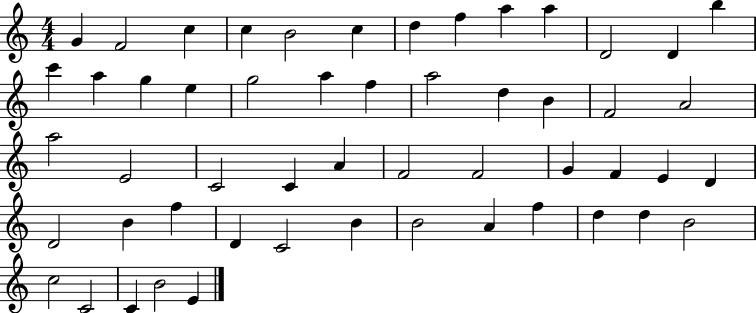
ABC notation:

X:1
T:
M:4/4
L:1/8
K:C
G2 F4 c2 | c2 B4 c2 | d2 f2 a2 a2 | D4 D2 b2 |
c'2 a2 g2 e2 | g4 a2 f2 | a4 d2 B2 | F4 A4 |
a4 E4 | C4 C2 A2 | F4 F4 | G2 F2 E2 D2 |
D4 B2 f2 | D2 C4 B2 | B4 A2 f2 | d2 d2 B4 |
c4 C4 | C2 B4 E2 |]